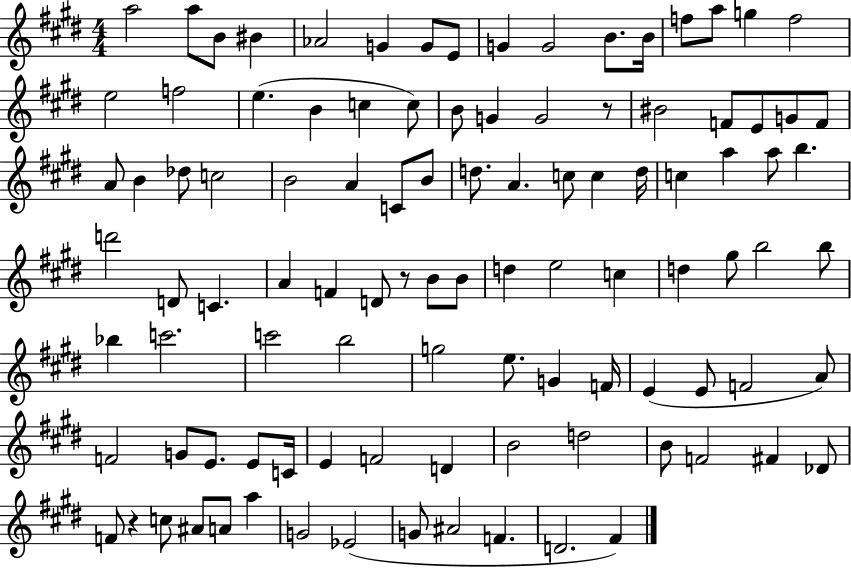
X:1
T:
M:4/4
L:1/8
K:E
a4 a B ^B2 | _A4 =G2 =G E | =G2 =G4 B3/2 B/2 | =f a =g2 =f4 |
e4 =f4 | (e3 B2 =c2 =c) | B =G2 =G4 z | ^B4 =F E =G =F |
A B2 _d =c4 | B4 A2 =C B | =d3/2 A3 =c =c2 =d/2 | =c2 a2 a b3 |
=d'4 =D =C3 | A2 =F2 =D z B B | =d2 e4 =c2 | =d2 g b4 b |
_b2 =c'6 | =c'4 b4 | =g4 e3/2 =G2 =F/2 | (E2 E =F4 A) |
=F4 =G E3/2 E =C/2 | E2 =F4 =D2 | B4 =d4 | B =F4 ^F2 _D |
=F z2 =c ^A =A =a2 | =G4 (_E4 | =G ^A4 =F3 | =D6 F2) |]